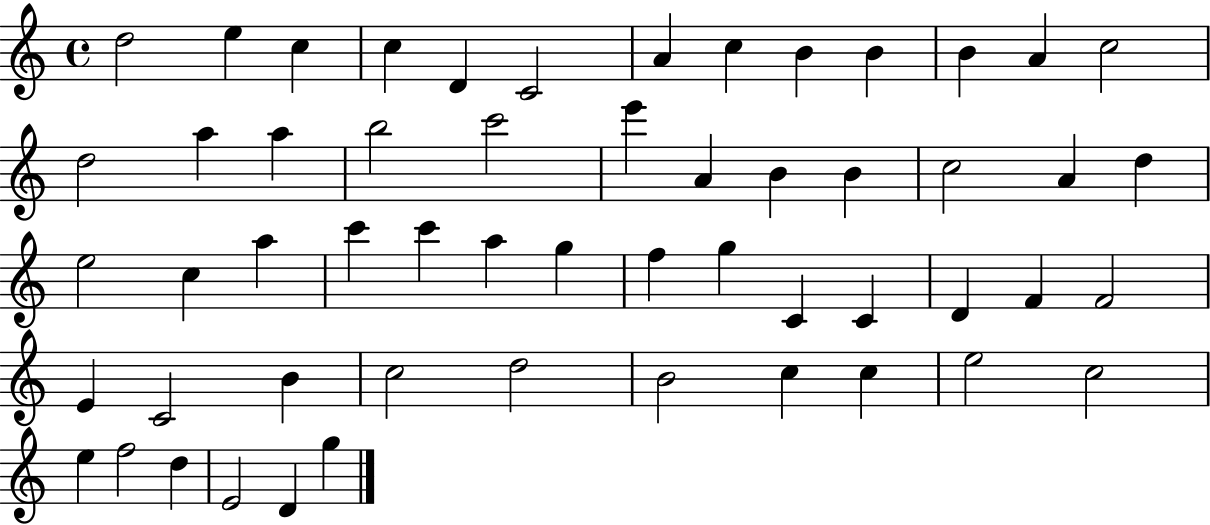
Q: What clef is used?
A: treble